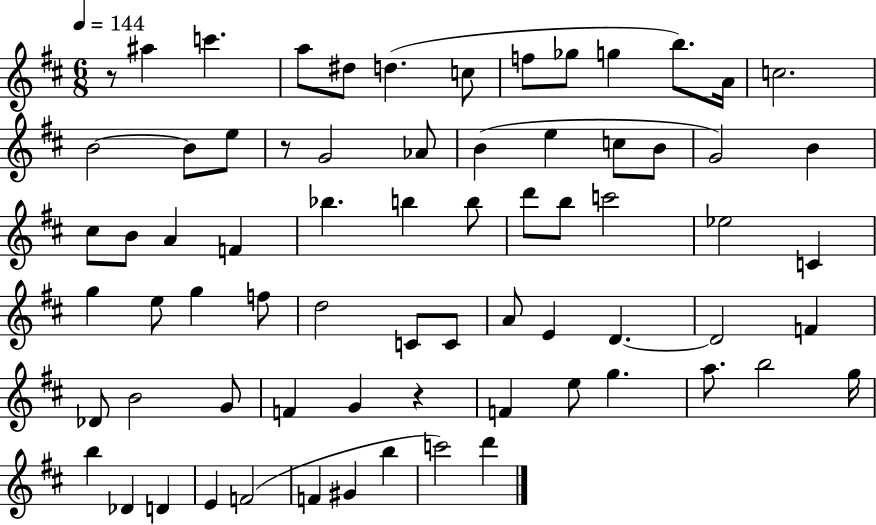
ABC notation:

X:1
T:
M:6/8
L:1/8
Q:1/4=144
K:D
z ^a2 =c'3 | a ^d (=d3 =c | =f _g =g2 b3/2) A/2 | =c6 |
B4- B e | z G4 _A | (B2 e2 =c B | G4) B2 |
c B A2 =F2 | _b3 =b2 =b | d' b =c'4 | _e4 =C2 |
g2 e g2 =f | d4 =C =C | A E2 D3- | D4 =F2 |
_D B4 G | =F2 G2 z2 | =F2 e g3 | a3/2 b4 g/2 |
b2 _D2 =D2 | E2 (=F4 | =F2 ^G2 b2 | =c'4) d'2 |]